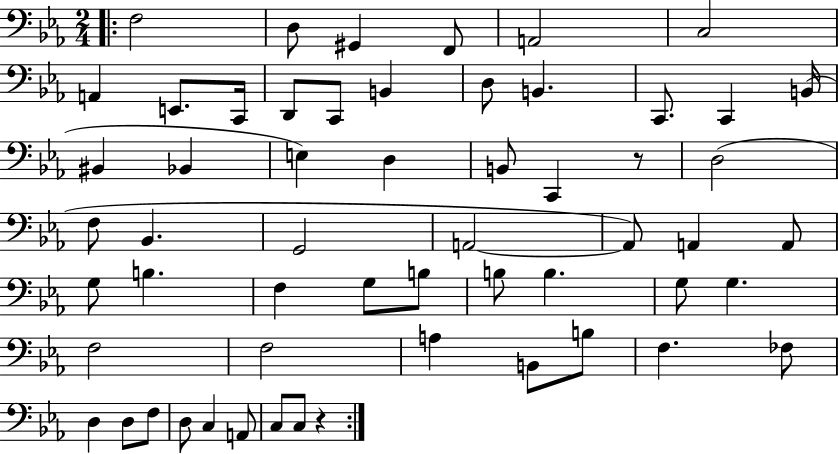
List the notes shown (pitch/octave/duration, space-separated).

F3/h D3/e G#2/q F2/e A2/h C3/h A2/q E2/e. C2/s D2/e C2/e B2/q D3/e B2/q. C2/e. C2/q B2/s B#2/q Bb2/q E3/q D3/q B2/e C2/q R/e D3/h F3/e Bb2/q. G2/h A2/h A2/e A2/q A2/e G3/e B3/q. F3/q G3/e B3/e B3/e B3/q. G3/e G3/q. F3/h F3/h A3/q B2/e B3/e F3/q. Fb3/e D3/q D3/e F3/e D3/e C3/q A2/e C3/e C3/e R/q